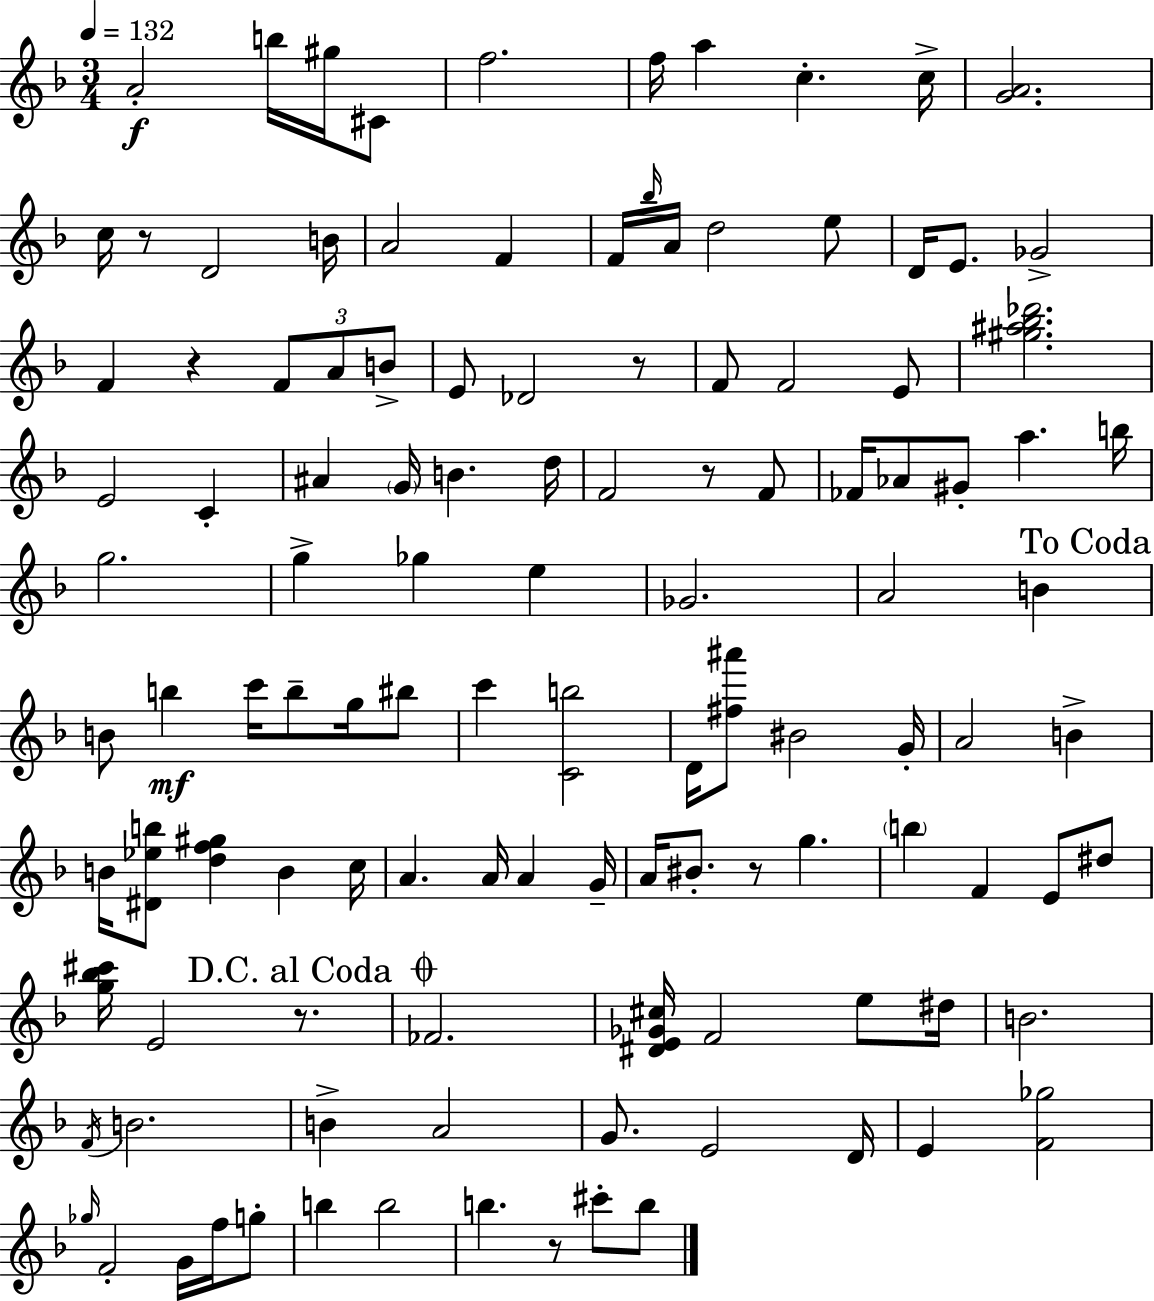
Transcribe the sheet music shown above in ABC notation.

X:1
T:
M:3/4
L:1/8
Q:1/4=132
K:Dm
!f!.A4 =b/2 ^g/2 ^C | f6 | f/2 a2 .c3 !accent!c/2 | [GA]6 |
c/2 z D4 =B/2 | A4 F2 | F/2 {b/2} A/2 d4 e | D/2 E3/2 !accent!_G4 |
F2 z2 (3F A !accent!=B | E _D4 z | F F4 E | [^g^ab_d']6 |
E4 .C2 | ^A2 G/2 =B3 d/2 | F4 z F | _F/2 _A .^G =a3 =b/2 |
g6 | !accent!g2 _g2 e2 | _G6 | A4 =B2 "^To Coda"|
=B !mf!=b2 c'/2 !tenuto!=b g/2 ^b | c'2 [C=b]4 | D/2 [^f^a'] ^B4 .G/2 | A4 !accent!=B2 |
=B/2 [^D_e=b] [=df^g]2 =B2 c/2 | A3 A/2 A2 !tenuto!G/2 | A/2 .^B3/2 z g3 | =b2 F2 E ^d |
[gb^c']/2 E4 z3/2 "^D.C. al Coda"| !coda!_F6 | [^DE_G^c]/2 F4 e ^d/2 | =B6 |
{/F/2} =B6 | !accent!=B2 A4 | G3/2 E4 D/2 | E2 [F_g]4 |
{_g/2} .F4 =G/2 f/2 .=g | =b2 =b4 | =b3 z .^c' =b |]